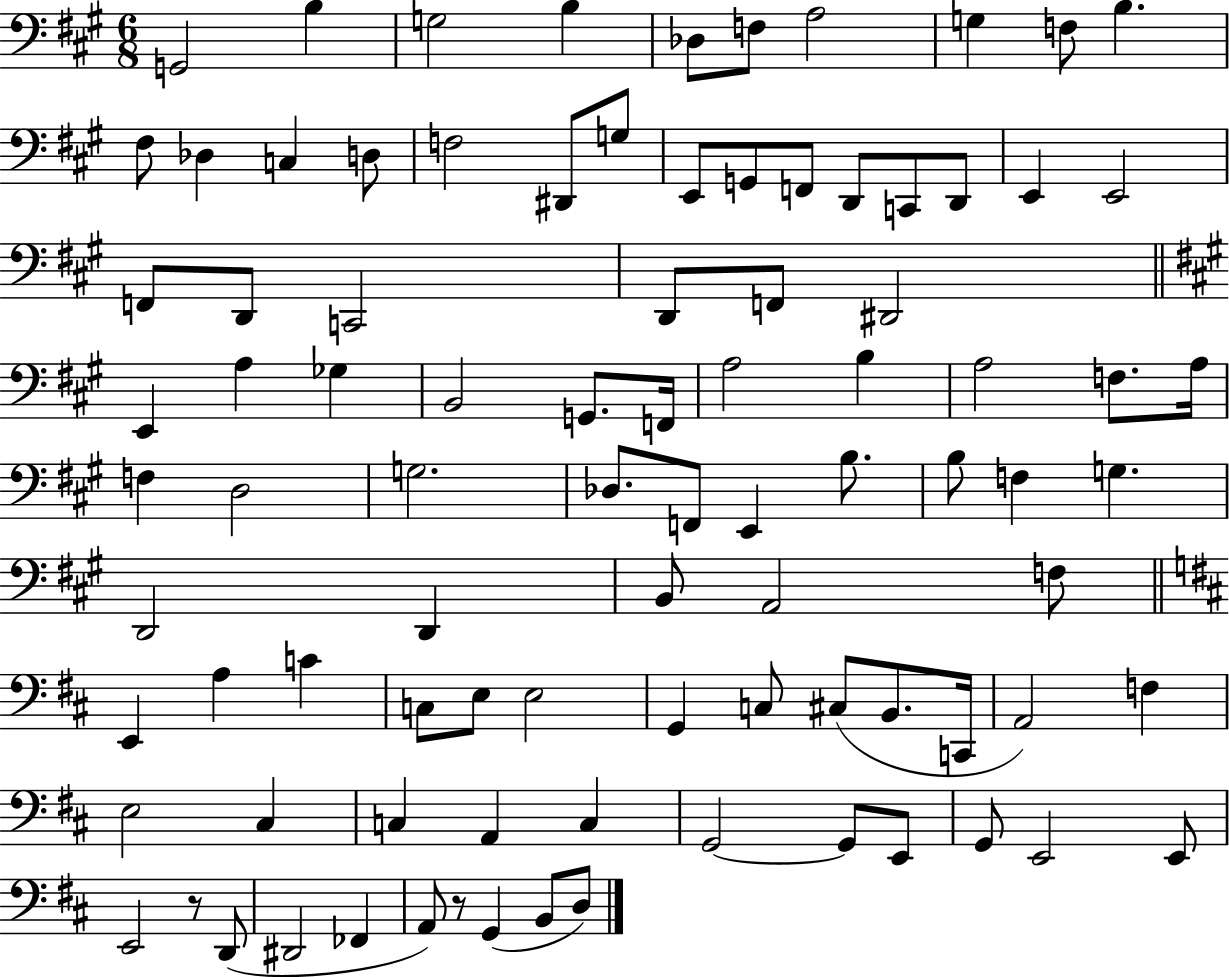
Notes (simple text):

G2/h B3/q G3/h B3/q Db3/e F3/e A3/h G3/q F3/e B3/q. F#3/e Db3/q C3/q D3/e F3/h D#2/e G3/e E2/e G2/e F2/e D2/e C2/e D2/e E2/q E2/h F2/e D2/e C2/h D2/e F2/e D#2/h E2/q A3/q Gb3/q B2/h G2/e. F2/s A3/h B3/q A3/h F3/e. A3/s F3/q D3/h G3/h. Db3/e. F2/e E2/q B3/e. B3/e F3/q G3/q. D2/h D2/q B2/e A2/h F3/e E2/q A3/q C4/q C3/e E3/e E3/h G2/q C3/e C#3/e B2/e. C2/s A2/h F3/q E3/h C#3/q C3/q A2/q C3/q G2/h G2/e E2/e G2/e E2/h E2/e E2/h R/e D2/e D#2/h Fb2/q A2/e R/e G2/q B2/e D3/e